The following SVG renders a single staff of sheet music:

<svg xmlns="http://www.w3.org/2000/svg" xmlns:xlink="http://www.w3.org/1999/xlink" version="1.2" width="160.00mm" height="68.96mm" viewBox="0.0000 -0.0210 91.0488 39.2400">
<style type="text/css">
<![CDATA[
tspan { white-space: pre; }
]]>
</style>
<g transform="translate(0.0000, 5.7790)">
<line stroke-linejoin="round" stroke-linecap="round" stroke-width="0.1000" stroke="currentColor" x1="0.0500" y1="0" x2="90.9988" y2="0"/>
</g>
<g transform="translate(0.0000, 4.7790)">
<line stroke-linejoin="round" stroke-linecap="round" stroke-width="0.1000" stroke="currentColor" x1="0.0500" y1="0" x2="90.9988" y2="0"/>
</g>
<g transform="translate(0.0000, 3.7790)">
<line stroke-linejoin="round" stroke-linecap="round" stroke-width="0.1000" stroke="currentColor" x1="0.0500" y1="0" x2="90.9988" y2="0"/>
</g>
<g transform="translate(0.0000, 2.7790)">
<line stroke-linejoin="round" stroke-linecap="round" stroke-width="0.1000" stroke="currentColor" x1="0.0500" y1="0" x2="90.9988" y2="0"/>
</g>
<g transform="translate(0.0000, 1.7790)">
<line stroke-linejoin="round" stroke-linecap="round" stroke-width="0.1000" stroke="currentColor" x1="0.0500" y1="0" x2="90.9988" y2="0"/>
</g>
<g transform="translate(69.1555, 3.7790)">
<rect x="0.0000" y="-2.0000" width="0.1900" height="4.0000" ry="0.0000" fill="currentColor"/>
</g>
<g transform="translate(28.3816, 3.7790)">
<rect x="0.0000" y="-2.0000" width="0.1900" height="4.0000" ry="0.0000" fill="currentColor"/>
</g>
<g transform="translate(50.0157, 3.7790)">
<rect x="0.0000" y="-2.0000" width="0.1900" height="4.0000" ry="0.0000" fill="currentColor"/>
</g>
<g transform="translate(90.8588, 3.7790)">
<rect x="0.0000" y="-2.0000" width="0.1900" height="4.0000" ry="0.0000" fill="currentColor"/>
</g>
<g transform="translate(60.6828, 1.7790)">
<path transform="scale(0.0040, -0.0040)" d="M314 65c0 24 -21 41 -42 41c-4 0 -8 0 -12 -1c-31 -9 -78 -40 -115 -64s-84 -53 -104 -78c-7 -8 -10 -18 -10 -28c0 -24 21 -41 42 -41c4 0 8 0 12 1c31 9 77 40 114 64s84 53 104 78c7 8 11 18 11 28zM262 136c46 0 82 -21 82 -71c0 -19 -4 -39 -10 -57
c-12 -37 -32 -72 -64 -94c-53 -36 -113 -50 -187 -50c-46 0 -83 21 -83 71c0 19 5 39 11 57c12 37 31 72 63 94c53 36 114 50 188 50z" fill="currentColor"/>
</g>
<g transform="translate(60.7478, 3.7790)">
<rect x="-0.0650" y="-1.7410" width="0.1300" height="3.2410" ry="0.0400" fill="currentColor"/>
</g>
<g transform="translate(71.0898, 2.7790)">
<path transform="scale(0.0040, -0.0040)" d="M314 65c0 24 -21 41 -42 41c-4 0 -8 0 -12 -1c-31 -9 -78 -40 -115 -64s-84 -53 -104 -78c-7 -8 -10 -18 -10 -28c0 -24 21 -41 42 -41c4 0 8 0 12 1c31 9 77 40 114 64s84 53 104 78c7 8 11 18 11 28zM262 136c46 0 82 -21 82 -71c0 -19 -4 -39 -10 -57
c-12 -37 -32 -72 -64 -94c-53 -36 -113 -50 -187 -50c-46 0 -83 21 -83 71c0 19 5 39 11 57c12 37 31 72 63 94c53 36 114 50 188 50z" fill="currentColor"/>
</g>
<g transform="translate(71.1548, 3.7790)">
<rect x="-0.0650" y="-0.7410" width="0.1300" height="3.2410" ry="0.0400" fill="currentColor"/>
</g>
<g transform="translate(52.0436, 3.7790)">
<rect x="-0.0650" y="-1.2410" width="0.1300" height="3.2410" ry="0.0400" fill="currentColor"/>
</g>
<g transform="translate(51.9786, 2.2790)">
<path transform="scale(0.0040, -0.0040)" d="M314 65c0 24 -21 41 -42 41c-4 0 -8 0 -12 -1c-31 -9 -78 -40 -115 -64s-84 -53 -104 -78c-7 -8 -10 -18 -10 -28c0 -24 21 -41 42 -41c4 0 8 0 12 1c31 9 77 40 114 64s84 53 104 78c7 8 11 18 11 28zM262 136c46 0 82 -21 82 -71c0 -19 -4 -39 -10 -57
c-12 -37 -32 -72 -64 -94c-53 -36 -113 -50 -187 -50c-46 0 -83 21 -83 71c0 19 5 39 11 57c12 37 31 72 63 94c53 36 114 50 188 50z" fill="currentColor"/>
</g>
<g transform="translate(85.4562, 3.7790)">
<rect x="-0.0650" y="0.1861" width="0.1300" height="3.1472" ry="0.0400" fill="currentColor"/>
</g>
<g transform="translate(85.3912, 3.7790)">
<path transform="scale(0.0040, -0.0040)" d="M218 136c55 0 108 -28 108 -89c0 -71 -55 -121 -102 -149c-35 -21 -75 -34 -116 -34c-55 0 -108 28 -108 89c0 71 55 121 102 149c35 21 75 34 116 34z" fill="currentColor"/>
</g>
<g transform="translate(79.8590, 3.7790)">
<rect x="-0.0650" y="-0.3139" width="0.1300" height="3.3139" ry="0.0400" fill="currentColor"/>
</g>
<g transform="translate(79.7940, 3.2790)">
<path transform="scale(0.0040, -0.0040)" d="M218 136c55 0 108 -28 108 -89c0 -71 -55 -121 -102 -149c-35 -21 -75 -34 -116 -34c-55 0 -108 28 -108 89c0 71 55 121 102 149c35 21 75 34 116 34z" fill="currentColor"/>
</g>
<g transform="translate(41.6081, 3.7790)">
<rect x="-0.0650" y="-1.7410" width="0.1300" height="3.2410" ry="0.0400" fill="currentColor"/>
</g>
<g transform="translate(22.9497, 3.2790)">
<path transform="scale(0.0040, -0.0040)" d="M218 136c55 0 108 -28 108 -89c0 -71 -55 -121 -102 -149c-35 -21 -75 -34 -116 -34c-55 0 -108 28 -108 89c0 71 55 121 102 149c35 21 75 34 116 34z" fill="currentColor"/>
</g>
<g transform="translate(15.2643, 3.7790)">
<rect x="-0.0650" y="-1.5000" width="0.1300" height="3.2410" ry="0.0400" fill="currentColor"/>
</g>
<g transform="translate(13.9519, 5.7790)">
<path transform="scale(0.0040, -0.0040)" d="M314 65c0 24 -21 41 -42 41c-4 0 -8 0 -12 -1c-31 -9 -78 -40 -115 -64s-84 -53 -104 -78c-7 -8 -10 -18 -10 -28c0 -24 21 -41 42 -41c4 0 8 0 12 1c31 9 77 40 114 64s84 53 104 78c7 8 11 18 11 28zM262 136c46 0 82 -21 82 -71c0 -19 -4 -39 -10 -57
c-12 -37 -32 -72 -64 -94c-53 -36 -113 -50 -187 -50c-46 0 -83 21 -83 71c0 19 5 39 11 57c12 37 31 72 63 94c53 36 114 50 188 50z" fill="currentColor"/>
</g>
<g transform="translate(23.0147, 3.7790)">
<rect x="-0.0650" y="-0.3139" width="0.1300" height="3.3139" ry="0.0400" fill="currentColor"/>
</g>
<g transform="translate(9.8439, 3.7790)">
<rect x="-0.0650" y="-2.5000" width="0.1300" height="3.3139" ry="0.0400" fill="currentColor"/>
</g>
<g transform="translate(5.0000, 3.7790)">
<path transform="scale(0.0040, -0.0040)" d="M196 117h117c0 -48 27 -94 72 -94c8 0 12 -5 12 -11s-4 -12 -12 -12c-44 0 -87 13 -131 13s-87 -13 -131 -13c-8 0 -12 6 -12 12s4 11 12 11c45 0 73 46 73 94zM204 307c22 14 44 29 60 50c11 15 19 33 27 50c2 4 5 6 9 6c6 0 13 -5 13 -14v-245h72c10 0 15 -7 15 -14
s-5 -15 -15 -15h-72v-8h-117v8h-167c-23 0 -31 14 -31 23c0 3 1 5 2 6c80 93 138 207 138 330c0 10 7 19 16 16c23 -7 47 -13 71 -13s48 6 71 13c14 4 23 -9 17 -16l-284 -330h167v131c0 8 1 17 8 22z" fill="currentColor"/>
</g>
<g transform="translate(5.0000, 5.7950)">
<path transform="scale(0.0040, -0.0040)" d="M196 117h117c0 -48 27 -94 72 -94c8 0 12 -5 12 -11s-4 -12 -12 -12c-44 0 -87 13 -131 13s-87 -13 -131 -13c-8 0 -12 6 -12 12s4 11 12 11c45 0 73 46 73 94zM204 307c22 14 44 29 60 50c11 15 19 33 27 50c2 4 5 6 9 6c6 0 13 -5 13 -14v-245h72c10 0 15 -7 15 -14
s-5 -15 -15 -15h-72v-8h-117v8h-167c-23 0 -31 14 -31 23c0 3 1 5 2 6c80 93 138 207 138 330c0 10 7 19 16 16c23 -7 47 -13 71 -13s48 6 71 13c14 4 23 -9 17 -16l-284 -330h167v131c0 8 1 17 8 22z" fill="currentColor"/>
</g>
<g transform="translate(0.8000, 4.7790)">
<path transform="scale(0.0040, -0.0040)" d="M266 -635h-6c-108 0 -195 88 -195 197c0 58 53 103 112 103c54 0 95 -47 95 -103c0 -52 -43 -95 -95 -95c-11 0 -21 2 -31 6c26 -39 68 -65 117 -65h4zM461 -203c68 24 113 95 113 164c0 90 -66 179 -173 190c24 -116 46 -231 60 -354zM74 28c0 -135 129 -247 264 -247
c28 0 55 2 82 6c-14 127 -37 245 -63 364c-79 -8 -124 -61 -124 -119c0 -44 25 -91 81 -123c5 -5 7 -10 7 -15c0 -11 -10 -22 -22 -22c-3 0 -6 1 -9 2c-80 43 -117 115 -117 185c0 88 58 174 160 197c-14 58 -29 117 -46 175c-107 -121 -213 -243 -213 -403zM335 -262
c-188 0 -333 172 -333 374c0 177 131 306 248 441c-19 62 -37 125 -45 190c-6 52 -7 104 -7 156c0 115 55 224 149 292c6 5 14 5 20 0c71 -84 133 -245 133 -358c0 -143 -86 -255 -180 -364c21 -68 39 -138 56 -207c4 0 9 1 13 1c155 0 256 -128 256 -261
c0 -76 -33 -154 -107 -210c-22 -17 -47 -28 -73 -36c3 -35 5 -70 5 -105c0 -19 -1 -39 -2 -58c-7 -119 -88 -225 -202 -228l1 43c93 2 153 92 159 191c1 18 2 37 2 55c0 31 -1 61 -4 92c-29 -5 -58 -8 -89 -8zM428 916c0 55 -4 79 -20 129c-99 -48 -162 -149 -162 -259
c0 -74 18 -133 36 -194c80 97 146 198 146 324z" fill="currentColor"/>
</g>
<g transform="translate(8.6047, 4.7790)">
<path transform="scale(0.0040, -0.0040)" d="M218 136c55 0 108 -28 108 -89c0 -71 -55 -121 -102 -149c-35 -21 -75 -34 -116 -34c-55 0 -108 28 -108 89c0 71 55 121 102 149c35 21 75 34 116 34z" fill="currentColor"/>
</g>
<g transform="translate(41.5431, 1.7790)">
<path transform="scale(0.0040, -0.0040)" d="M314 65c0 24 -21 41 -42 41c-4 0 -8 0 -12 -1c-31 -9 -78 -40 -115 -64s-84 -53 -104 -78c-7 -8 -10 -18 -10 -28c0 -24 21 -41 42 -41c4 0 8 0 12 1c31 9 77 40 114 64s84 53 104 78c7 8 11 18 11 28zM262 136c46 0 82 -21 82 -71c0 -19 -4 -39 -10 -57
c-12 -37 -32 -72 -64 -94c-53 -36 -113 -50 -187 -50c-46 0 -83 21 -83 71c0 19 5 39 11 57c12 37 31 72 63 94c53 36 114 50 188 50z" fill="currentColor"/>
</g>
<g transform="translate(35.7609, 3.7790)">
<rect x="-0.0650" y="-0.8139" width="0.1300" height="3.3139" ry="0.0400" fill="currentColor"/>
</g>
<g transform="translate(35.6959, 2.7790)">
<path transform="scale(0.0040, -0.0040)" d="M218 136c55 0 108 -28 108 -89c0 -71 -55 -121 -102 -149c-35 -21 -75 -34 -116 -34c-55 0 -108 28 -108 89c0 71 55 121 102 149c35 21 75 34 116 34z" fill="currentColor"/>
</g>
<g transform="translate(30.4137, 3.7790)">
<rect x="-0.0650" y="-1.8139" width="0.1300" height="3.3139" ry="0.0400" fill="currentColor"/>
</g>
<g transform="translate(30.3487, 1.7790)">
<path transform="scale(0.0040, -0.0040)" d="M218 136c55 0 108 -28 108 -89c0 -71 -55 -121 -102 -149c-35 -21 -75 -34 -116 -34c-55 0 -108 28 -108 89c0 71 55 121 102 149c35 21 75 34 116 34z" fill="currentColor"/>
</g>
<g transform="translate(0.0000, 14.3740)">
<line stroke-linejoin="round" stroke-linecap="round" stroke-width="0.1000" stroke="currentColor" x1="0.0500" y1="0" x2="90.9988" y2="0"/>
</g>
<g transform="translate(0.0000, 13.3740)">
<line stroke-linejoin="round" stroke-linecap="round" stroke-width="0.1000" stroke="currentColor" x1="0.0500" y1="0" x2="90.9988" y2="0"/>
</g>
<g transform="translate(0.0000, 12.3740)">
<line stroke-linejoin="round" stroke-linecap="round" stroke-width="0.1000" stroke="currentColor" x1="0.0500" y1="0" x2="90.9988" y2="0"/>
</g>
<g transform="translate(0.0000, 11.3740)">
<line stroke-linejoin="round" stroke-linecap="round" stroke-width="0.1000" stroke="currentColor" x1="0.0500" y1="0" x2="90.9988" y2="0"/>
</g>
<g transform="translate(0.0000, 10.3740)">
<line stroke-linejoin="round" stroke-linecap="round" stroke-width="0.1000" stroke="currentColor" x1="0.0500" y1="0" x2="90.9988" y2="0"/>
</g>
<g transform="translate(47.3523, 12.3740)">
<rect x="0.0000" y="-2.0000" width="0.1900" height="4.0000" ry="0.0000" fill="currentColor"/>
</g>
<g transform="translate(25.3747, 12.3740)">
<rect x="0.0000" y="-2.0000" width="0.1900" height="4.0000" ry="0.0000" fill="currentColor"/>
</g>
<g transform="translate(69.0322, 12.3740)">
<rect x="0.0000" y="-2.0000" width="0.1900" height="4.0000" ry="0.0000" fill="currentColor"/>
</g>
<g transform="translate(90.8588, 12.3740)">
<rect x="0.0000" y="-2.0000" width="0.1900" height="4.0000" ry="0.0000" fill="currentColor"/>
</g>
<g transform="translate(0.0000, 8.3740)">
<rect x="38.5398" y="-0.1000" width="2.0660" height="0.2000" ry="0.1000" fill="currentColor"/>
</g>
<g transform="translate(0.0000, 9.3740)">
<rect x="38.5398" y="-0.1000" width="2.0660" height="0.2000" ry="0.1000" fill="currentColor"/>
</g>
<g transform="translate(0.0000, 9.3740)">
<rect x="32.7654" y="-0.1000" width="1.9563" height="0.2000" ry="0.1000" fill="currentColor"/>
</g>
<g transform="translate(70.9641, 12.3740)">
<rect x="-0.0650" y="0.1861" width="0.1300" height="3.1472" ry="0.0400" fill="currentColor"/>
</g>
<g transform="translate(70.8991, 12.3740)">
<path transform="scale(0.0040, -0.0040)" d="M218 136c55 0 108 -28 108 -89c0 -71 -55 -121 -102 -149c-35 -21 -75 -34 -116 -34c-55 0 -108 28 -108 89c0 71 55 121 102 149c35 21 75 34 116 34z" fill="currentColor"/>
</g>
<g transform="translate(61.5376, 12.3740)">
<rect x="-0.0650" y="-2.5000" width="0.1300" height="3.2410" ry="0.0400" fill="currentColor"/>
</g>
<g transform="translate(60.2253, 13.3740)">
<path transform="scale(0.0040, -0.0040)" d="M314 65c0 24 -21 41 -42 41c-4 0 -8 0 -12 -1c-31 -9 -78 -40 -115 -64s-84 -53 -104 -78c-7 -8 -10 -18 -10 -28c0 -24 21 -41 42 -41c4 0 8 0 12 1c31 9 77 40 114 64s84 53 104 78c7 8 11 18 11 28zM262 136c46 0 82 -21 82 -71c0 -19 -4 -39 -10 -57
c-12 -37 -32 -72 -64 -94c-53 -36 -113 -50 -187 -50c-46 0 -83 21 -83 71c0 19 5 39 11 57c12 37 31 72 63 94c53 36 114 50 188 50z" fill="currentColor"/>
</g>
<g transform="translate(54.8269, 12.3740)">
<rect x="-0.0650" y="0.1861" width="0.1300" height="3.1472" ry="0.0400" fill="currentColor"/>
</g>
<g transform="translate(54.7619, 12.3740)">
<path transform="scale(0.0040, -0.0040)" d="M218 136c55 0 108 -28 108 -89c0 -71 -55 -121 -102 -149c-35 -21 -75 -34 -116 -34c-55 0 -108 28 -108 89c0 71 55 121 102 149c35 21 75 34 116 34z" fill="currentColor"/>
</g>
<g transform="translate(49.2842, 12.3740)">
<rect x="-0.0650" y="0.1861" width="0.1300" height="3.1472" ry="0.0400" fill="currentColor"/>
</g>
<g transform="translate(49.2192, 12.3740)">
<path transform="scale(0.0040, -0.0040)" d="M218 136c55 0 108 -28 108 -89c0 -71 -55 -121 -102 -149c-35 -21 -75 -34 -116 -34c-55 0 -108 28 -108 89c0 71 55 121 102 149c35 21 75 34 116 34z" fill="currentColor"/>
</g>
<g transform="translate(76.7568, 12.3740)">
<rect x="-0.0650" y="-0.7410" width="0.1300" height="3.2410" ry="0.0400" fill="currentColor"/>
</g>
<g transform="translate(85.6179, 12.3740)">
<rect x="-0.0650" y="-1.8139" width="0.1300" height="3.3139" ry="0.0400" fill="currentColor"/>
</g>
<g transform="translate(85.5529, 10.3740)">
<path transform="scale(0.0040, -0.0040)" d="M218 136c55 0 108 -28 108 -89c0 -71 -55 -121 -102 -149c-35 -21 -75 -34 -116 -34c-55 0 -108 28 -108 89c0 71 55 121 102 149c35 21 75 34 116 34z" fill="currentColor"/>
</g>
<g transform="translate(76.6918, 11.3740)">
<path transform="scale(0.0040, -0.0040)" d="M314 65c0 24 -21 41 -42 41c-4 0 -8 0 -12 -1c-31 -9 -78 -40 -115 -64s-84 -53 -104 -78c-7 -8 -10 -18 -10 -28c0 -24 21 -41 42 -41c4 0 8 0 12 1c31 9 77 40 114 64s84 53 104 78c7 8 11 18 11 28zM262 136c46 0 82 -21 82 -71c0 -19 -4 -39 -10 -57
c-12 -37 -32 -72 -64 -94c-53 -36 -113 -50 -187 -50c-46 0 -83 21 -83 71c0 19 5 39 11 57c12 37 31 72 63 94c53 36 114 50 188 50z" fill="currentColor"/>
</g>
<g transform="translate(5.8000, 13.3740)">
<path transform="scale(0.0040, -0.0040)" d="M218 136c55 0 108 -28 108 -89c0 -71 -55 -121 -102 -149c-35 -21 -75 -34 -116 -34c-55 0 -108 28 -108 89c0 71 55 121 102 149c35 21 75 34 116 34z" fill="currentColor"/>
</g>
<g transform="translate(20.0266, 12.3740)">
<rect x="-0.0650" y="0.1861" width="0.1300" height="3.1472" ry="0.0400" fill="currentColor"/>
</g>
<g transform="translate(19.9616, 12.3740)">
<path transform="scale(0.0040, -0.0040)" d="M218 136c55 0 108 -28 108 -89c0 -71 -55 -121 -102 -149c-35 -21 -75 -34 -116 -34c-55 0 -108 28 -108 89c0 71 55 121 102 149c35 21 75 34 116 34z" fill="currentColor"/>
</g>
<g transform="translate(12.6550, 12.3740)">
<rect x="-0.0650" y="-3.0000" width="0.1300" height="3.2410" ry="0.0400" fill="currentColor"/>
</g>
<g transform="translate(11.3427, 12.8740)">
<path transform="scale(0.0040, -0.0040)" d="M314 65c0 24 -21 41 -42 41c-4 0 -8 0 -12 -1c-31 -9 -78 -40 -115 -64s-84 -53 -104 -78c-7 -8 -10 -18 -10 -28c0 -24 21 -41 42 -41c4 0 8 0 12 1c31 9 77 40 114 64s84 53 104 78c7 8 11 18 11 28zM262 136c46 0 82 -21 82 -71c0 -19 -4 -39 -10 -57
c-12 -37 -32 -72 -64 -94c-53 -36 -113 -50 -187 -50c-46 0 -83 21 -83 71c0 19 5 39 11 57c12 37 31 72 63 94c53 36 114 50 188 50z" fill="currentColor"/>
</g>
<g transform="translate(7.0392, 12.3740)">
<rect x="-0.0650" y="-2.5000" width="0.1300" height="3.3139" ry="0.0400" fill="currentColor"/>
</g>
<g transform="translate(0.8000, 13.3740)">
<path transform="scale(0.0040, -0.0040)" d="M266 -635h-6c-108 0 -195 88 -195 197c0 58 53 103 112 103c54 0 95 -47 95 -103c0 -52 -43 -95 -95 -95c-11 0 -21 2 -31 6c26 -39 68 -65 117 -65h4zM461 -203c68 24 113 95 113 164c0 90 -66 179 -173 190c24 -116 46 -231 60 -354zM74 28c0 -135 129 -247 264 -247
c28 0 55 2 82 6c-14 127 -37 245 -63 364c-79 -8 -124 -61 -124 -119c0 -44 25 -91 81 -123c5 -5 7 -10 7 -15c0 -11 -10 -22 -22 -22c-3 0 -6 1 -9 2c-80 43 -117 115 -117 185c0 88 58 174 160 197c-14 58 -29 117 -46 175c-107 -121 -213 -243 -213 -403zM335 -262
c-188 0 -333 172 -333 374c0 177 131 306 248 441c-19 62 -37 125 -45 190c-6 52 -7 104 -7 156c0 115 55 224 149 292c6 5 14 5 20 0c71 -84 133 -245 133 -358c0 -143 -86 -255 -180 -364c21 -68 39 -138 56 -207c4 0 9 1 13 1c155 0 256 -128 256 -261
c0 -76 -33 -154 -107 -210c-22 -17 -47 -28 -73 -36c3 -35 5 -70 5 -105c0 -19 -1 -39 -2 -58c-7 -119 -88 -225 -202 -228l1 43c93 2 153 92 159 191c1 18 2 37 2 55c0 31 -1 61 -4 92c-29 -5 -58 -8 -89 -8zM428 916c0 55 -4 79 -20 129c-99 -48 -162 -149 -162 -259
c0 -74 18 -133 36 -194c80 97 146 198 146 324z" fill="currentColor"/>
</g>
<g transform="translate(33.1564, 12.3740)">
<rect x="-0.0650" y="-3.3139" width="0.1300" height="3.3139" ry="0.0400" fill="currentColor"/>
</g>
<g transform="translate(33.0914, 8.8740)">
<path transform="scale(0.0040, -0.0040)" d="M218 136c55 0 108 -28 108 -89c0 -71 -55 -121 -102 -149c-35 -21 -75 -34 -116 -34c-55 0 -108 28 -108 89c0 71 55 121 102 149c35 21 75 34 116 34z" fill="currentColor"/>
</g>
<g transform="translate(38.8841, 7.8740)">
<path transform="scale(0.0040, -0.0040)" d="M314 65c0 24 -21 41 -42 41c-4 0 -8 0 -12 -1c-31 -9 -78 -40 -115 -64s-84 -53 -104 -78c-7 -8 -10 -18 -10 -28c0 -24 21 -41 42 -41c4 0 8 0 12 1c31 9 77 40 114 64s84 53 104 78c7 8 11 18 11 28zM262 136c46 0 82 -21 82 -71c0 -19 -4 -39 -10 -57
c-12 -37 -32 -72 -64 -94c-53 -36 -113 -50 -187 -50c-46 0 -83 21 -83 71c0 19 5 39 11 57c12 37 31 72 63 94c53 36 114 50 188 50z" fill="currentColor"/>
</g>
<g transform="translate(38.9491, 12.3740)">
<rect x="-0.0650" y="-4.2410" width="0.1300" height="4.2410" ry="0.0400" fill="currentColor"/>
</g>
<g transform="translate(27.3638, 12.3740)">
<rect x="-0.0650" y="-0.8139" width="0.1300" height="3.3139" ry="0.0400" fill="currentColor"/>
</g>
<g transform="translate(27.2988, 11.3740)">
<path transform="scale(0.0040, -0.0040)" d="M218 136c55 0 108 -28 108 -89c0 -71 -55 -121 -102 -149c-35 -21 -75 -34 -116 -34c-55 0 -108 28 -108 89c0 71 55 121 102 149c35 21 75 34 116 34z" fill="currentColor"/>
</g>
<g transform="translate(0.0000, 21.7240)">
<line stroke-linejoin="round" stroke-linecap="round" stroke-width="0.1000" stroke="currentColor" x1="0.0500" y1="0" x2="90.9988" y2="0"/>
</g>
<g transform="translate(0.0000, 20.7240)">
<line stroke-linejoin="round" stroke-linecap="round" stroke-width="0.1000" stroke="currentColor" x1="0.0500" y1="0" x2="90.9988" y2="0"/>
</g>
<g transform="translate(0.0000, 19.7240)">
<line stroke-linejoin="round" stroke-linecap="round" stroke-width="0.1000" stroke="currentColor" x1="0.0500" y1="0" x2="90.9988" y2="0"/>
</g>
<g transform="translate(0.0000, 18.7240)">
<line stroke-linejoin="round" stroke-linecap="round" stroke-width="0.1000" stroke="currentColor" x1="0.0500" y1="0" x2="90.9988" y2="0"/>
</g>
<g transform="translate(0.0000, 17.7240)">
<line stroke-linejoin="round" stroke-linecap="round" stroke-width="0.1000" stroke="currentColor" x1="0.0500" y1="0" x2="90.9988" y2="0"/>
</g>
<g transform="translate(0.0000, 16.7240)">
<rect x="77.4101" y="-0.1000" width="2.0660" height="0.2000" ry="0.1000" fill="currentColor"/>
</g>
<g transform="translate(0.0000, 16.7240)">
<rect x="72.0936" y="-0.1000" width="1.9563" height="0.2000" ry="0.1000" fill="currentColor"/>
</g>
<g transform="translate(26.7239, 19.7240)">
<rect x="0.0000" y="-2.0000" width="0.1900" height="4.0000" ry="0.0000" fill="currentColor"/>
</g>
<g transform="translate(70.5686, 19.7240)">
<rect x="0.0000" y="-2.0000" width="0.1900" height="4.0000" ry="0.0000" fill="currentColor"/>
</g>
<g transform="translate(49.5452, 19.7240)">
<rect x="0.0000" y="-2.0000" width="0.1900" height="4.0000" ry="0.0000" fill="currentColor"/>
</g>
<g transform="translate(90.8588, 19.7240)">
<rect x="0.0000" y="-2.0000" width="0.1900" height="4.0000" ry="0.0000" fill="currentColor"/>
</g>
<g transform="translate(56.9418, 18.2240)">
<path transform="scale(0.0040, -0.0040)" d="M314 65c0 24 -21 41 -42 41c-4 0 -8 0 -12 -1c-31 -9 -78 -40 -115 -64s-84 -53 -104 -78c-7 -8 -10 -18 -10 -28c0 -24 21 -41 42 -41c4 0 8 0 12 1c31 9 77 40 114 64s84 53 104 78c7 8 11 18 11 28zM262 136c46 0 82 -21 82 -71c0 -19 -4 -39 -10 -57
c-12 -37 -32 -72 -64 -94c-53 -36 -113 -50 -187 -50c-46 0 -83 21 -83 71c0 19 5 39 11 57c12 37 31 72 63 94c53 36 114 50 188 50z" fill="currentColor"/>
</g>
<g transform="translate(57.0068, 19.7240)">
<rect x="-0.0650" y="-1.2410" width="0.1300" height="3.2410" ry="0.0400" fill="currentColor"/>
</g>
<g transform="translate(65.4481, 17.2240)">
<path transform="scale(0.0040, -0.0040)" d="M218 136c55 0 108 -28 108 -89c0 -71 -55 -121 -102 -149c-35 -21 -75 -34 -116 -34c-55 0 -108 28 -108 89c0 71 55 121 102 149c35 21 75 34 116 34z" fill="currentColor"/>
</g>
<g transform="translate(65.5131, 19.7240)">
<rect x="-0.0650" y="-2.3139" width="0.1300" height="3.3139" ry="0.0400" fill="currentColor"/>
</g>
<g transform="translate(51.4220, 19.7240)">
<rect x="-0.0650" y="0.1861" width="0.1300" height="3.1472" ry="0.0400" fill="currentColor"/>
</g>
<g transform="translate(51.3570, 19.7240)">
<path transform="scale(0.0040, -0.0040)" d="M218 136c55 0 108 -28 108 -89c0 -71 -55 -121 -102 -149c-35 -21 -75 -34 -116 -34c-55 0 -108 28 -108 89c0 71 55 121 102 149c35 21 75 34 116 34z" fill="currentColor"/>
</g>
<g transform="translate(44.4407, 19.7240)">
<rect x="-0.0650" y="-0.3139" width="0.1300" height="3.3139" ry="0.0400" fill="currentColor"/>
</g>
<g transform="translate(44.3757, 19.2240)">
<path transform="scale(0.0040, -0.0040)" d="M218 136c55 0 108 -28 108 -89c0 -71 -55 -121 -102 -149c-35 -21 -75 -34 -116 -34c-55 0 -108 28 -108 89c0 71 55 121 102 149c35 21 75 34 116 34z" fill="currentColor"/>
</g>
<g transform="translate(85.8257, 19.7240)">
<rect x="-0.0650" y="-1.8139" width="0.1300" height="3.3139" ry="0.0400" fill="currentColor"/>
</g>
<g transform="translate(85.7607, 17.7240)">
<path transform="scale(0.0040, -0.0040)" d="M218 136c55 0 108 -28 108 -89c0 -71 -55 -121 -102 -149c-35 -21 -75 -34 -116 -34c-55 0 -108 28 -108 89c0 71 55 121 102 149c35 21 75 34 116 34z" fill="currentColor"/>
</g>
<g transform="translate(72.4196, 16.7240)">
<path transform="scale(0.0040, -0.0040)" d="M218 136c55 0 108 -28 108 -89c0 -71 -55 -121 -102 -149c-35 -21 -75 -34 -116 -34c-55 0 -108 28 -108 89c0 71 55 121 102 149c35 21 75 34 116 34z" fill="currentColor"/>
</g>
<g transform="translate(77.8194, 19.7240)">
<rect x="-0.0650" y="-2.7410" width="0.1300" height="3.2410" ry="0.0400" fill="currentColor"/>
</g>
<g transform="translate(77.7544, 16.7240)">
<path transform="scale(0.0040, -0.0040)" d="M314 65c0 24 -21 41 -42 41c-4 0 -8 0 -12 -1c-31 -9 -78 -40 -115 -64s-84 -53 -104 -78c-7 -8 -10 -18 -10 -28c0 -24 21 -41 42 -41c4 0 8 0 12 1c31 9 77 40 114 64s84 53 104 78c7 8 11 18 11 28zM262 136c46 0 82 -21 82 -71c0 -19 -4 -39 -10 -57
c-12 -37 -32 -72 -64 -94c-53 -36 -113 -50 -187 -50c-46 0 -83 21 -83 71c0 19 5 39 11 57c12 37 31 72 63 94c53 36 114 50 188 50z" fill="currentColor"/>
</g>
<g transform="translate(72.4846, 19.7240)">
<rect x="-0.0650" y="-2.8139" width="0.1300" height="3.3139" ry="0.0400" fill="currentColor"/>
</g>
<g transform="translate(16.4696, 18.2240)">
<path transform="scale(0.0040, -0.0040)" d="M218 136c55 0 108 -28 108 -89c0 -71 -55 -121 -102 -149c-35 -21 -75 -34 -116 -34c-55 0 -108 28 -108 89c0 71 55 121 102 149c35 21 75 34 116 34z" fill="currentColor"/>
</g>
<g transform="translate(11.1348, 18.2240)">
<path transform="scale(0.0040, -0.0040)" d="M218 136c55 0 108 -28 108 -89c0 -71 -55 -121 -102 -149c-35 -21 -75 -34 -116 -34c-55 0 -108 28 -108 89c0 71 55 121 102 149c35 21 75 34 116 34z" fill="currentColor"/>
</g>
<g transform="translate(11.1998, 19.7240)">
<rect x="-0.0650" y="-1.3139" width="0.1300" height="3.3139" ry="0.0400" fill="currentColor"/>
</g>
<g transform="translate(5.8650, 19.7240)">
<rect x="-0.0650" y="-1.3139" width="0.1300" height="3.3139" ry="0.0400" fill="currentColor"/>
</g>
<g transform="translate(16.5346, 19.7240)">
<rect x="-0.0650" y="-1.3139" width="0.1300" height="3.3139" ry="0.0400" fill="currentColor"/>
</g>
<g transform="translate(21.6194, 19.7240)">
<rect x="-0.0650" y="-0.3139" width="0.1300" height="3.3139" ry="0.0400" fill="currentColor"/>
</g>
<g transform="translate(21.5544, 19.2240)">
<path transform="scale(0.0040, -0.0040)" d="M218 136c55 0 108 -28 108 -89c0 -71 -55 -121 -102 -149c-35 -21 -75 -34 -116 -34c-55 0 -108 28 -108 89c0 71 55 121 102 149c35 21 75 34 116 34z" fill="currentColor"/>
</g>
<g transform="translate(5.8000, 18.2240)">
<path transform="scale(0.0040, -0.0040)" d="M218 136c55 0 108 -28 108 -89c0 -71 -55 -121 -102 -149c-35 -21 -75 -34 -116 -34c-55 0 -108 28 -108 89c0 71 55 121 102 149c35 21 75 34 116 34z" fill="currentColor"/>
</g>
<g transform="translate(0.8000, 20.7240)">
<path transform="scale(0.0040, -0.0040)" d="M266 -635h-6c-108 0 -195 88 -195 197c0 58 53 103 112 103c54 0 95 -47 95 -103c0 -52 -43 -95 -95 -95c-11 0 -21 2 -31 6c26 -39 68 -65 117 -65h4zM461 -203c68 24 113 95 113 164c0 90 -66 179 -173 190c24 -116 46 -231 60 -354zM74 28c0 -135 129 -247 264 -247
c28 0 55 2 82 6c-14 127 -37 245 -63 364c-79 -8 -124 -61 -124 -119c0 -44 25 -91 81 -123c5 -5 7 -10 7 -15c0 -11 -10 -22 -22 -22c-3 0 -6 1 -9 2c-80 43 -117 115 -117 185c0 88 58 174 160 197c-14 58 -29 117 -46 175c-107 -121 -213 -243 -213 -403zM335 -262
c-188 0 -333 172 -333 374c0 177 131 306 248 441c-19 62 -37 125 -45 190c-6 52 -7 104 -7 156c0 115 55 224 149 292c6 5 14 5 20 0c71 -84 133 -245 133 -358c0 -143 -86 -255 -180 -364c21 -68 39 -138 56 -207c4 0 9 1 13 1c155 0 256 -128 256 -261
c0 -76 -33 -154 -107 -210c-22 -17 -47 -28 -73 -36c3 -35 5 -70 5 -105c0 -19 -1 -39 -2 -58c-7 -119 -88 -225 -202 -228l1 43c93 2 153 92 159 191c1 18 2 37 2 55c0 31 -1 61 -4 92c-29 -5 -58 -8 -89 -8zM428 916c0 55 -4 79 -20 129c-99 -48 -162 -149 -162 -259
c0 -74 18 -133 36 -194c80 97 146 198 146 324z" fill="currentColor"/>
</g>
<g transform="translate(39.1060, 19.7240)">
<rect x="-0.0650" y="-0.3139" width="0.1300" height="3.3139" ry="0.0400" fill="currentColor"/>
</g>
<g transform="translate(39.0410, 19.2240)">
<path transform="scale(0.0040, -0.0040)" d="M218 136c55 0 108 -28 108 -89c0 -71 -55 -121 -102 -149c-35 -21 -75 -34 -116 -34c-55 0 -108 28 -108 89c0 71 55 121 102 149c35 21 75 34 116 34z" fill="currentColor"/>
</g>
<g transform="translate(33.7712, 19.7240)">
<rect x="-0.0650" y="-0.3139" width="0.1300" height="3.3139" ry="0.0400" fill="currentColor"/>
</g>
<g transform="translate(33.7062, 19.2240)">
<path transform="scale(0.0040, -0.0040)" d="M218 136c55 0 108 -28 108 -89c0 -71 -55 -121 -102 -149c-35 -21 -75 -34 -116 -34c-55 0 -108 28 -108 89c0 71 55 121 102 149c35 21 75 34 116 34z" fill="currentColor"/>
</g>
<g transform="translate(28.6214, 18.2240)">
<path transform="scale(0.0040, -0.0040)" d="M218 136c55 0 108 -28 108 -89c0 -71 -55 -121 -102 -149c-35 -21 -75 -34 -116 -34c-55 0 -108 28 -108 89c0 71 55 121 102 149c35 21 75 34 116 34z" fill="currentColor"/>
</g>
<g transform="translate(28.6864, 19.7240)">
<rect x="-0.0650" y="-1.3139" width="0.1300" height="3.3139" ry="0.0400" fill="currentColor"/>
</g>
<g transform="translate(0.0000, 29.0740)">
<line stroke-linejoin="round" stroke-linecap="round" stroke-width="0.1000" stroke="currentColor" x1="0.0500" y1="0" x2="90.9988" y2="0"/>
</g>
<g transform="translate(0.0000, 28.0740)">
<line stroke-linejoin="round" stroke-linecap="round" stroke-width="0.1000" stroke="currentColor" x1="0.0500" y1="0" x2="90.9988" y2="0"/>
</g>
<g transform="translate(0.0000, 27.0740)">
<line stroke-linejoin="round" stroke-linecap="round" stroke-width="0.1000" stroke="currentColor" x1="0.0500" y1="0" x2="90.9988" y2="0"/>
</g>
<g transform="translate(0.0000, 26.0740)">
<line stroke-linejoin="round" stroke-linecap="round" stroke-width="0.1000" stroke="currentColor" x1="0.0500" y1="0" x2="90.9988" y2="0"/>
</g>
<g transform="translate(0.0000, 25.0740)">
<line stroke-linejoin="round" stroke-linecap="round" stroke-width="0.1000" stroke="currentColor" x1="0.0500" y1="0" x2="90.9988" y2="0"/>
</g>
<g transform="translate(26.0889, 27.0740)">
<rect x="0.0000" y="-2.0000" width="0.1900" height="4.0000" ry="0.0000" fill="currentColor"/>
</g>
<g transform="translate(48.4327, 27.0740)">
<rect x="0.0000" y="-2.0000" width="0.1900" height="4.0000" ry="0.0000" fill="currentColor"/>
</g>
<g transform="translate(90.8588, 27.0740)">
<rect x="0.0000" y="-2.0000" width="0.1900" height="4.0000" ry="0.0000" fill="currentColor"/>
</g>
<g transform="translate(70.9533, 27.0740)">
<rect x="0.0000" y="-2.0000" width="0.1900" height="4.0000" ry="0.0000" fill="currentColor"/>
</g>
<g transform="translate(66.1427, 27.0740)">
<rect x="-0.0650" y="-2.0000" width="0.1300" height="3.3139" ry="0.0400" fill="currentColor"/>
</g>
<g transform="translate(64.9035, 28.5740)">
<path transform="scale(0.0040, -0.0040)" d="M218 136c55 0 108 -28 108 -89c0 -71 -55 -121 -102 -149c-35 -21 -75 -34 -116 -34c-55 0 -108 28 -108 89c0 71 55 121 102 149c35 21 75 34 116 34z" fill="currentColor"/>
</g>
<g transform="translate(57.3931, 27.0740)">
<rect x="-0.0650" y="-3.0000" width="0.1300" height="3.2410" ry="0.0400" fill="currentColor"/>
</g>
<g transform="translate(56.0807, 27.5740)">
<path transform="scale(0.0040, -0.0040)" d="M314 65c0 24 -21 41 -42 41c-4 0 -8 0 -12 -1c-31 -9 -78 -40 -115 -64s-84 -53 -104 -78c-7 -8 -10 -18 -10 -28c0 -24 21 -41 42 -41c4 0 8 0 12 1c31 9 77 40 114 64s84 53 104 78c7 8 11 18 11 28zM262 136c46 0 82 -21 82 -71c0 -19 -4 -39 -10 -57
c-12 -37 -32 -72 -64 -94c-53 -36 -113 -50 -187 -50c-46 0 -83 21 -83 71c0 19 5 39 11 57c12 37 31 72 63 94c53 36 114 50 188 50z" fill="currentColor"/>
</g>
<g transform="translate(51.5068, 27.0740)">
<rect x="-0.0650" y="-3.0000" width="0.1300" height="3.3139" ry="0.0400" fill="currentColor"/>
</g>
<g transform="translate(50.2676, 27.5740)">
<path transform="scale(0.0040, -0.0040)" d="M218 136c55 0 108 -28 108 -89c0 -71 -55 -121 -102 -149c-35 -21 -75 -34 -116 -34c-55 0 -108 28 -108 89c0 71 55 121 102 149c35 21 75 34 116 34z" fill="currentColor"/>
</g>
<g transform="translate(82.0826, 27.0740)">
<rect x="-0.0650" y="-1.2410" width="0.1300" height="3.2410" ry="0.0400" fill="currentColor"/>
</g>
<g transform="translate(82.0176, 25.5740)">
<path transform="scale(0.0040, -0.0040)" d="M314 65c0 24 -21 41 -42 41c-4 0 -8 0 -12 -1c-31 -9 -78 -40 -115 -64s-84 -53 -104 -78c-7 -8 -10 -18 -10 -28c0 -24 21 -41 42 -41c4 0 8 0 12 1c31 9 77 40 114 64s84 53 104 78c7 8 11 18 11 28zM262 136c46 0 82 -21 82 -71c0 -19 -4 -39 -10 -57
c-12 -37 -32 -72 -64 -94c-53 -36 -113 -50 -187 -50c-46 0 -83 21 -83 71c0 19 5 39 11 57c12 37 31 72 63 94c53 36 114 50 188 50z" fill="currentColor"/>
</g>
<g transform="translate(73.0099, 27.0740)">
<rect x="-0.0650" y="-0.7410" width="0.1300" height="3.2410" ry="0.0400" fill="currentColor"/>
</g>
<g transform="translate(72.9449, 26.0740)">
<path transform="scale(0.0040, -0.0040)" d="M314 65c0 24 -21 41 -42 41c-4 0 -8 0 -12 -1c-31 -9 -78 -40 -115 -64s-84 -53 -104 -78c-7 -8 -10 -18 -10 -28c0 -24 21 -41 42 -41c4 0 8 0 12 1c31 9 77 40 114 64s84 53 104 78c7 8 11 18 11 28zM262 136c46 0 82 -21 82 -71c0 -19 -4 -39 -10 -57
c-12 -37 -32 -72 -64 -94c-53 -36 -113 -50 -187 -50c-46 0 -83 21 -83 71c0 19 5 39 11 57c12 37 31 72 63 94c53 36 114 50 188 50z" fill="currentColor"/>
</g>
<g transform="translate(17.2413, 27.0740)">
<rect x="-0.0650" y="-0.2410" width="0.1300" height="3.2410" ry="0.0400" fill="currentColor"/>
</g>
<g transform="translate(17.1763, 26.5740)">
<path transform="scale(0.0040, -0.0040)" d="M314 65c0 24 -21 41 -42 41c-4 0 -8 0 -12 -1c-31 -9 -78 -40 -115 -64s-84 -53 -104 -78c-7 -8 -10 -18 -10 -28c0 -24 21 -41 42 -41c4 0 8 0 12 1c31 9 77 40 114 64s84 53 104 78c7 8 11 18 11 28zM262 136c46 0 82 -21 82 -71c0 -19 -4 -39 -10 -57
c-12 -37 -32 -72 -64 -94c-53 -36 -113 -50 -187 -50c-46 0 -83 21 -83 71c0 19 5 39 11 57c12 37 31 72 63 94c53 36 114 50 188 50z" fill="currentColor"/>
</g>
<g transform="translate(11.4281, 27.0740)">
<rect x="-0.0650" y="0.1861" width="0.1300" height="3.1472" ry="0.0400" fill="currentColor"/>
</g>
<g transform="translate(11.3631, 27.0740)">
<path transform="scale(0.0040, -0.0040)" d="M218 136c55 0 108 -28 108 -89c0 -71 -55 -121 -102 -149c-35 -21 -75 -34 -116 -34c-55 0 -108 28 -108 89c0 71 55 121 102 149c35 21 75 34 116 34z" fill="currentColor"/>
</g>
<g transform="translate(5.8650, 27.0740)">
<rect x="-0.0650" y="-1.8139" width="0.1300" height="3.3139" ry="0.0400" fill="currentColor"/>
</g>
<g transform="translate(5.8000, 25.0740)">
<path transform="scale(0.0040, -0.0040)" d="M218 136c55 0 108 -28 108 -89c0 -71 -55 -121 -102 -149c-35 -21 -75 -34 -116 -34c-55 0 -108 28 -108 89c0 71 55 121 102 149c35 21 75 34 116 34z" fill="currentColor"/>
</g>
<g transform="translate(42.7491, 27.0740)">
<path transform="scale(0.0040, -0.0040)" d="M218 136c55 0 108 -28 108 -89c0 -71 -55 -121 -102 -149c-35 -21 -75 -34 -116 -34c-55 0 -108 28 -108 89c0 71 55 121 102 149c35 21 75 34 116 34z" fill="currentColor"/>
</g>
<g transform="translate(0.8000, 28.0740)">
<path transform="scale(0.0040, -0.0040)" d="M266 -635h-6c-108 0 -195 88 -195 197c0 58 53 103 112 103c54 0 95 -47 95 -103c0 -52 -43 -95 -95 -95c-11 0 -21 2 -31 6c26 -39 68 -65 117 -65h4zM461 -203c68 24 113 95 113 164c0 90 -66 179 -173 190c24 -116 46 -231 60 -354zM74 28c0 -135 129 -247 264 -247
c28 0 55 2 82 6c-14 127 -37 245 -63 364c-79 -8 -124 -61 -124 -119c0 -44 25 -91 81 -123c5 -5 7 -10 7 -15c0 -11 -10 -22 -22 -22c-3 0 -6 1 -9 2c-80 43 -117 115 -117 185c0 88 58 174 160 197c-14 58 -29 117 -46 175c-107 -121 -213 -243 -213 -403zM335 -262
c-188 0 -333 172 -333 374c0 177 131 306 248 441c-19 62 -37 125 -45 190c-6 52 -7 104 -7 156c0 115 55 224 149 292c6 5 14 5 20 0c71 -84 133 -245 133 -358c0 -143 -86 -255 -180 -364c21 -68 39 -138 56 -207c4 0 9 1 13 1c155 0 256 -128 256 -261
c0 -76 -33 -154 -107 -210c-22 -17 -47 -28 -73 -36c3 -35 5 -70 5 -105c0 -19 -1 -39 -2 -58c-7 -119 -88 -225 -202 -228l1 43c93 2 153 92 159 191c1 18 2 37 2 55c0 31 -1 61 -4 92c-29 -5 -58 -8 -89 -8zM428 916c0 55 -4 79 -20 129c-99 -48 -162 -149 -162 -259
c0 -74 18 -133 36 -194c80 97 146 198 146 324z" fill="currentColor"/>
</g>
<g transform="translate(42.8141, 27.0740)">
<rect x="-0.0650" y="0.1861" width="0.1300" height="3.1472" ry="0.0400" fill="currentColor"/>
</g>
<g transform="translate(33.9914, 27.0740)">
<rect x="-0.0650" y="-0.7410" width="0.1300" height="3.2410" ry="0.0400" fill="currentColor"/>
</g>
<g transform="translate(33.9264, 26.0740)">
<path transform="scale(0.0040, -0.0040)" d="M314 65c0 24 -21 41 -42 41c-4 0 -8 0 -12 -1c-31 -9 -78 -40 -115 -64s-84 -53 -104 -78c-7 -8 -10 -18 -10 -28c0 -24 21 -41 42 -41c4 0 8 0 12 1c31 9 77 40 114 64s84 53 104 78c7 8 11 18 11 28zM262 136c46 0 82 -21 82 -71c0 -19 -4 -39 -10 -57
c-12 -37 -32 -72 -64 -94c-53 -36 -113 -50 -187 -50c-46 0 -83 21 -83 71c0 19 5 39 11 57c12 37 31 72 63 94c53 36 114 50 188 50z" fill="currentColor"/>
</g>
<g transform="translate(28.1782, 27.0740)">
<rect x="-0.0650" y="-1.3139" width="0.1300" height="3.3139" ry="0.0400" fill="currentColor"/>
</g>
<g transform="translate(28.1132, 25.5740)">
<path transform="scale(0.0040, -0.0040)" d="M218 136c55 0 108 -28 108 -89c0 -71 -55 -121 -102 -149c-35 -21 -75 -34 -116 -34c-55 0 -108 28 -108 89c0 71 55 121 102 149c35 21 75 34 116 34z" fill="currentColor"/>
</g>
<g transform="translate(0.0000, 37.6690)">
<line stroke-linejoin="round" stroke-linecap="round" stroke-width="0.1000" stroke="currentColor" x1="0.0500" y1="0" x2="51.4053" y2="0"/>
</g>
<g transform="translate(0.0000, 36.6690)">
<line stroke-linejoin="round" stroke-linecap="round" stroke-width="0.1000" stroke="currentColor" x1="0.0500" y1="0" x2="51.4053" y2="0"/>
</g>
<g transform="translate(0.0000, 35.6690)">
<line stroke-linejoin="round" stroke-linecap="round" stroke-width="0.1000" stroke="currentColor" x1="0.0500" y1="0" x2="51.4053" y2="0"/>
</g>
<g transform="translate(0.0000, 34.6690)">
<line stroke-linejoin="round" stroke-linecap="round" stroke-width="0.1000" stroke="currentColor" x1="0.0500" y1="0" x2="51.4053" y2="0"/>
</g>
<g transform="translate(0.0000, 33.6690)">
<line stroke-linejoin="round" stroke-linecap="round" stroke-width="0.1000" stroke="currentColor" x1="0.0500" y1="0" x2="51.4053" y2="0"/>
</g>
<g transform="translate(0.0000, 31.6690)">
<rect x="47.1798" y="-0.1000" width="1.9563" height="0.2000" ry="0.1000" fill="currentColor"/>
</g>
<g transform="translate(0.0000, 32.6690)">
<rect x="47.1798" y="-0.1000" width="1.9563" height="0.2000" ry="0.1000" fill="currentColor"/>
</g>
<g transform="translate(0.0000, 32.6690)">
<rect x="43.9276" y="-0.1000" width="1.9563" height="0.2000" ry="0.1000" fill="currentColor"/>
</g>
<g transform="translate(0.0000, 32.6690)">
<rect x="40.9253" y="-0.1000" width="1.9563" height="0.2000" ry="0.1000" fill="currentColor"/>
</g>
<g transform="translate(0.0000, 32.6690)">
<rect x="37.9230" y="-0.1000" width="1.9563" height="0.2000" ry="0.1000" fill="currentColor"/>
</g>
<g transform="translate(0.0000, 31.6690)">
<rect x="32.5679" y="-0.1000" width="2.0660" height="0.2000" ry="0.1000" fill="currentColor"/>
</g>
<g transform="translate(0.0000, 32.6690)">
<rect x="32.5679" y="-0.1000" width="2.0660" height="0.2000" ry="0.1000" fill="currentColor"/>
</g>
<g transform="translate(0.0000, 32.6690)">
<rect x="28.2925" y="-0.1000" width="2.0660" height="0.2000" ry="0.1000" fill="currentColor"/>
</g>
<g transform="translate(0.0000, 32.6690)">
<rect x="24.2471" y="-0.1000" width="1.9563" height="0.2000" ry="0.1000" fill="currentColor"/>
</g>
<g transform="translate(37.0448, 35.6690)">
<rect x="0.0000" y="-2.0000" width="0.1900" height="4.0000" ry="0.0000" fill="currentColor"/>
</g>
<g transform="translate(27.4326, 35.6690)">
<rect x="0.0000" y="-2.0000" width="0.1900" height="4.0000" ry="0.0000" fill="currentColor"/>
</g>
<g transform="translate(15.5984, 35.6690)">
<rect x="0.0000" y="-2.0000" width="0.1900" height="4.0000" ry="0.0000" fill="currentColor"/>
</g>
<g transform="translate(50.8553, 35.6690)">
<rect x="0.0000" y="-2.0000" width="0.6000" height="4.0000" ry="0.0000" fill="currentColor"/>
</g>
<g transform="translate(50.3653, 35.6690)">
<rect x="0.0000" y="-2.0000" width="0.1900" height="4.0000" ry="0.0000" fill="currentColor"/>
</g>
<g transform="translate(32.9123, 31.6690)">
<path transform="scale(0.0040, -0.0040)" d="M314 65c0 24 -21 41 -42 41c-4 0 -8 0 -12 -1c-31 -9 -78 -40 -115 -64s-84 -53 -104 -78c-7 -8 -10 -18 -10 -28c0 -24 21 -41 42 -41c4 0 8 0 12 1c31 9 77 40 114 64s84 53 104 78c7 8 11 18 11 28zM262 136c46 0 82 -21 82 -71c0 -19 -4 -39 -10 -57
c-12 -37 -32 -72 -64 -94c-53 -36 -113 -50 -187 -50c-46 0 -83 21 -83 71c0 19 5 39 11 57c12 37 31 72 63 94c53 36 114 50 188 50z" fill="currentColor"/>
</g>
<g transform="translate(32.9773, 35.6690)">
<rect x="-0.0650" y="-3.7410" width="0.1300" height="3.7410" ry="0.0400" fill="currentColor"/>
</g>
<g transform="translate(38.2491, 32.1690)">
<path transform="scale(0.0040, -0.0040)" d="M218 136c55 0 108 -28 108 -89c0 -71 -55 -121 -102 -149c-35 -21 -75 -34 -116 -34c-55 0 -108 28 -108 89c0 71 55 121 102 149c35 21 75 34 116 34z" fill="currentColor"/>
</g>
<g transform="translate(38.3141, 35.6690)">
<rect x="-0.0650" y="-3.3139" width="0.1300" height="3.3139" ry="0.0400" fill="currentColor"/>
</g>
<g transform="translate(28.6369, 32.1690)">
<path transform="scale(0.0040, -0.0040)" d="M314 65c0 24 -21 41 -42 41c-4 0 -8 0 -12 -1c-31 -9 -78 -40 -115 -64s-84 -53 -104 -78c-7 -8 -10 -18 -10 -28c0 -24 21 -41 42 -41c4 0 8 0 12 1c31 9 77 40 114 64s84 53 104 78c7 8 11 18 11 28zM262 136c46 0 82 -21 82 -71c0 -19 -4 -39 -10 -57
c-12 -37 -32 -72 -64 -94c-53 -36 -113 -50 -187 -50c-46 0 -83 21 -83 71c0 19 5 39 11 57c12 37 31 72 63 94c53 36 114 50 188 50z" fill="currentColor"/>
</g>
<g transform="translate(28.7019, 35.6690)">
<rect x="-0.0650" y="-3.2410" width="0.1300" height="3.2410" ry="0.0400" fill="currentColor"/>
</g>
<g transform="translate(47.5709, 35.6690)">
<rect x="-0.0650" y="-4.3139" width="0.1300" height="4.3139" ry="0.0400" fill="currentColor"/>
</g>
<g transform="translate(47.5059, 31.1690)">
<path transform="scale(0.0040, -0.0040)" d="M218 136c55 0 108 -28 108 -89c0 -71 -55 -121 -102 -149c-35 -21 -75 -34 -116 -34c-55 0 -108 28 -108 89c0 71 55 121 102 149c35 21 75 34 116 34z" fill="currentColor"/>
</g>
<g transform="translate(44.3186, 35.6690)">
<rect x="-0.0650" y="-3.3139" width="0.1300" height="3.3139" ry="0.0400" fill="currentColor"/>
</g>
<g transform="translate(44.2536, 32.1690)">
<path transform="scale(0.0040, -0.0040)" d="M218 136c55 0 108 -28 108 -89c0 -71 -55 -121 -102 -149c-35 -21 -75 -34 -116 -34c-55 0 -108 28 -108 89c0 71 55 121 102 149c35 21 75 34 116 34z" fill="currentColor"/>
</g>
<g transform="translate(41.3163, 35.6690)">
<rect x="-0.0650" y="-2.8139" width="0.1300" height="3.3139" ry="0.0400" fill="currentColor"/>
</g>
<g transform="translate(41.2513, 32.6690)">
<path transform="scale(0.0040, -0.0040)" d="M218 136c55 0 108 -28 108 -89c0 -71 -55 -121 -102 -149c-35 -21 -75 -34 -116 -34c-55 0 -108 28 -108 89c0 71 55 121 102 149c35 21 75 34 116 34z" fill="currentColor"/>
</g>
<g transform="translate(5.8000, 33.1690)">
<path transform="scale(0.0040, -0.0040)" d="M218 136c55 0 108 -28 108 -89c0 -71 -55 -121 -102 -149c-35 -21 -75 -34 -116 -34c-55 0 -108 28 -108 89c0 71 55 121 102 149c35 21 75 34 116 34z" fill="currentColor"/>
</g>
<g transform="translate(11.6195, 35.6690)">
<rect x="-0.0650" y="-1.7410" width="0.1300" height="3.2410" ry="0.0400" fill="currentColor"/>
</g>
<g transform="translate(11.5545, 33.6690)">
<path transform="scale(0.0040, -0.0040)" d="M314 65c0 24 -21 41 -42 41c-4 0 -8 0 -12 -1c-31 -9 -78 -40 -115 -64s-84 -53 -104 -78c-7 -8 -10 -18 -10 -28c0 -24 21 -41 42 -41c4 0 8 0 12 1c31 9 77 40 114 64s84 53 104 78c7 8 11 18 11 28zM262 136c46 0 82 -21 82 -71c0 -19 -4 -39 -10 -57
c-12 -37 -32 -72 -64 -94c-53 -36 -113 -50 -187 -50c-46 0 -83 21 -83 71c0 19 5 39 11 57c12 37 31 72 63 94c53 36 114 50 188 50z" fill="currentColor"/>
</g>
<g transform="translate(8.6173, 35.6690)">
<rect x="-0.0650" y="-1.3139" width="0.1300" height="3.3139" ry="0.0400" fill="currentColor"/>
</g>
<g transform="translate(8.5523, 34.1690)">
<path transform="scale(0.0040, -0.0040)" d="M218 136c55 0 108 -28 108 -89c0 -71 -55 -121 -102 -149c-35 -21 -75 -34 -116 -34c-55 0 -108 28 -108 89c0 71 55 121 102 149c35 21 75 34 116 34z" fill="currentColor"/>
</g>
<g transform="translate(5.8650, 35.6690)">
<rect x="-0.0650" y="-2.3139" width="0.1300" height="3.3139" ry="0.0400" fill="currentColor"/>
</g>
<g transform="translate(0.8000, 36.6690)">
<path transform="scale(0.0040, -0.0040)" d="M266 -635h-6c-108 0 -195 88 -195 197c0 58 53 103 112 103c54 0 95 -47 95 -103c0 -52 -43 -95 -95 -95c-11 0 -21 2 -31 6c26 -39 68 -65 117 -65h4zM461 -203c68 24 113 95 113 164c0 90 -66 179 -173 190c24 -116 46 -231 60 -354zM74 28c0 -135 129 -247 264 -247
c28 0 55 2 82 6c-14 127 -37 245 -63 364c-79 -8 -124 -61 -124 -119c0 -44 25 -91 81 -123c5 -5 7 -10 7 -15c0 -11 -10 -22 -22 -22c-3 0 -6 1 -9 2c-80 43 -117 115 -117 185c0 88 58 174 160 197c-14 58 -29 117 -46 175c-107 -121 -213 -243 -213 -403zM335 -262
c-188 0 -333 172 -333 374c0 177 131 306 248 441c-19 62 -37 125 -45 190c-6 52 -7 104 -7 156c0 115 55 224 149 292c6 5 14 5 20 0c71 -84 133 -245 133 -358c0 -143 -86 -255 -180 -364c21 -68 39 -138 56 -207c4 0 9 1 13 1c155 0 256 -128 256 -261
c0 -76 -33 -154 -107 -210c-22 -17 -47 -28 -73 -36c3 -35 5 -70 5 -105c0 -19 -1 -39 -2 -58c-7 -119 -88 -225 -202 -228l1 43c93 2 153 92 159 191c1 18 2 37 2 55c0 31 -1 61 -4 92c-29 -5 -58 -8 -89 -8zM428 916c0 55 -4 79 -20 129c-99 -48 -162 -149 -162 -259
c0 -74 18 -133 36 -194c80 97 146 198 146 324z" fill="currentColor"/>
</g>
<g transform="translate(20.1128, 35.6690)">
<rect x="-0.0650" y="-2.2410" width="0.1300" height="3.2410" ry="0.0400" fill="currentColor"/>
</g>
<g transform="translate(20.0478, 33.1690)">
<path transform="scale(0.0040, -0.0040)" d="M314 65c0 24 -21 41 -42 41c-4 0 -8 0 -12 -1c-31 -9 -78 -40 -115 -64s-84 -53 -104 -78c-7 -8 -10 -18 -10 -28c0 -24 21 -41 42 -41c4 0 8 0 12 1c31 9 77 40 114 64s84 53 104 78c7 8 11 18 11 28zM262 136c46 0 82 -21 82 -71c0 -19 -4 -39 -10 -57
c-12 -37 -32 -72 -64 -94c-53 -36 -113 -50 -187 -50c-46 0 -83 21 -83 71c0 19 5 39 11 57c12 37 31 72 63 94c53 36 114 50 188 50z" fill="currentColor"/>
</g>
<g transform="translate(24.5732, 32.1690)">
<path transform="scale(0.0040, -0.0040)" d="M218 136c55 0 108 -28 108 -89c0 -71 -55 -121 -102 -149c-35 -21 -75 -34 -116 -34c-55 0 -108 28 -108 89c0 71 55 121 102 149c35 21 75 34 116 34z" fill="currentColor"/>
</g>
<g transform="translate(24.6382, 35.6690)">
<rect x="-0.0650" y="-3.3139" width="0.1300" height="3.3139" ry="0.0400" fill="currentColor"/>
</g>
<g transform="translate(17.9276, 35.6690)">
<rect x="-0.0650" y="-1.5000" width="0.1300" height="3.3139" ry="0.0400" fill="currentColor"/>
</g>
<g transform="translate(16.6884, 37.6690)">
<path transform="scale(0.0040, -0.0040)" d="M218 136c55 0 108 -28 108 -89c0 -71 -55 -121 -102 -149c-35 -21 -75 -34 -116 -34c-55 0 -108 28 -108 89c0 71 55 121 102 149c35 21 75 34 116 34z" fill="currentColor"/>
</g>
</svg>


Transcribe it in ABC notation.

X:1
T:
M:4/4
L:1/8
K:C
G2 E4 c2 | f2 d2 f4 | e4 f4 | d4 c2 B2 |
G2 A4 B2 | d2 b2 d'4 | B2 B2 G4 | B2 d4 f2 |
e2 e2 e2 c2 | e2 c2 c2 c2 | B2 e4 g2 | a2 a4 f2 |
f2 B2 c4 | e2 d4 B2 | A2 A4 F2 | d4 e4 |
g2 e2 f4 | E2 g4 b2 | b4 c'4 | b2 a2 b2 d'2 |]